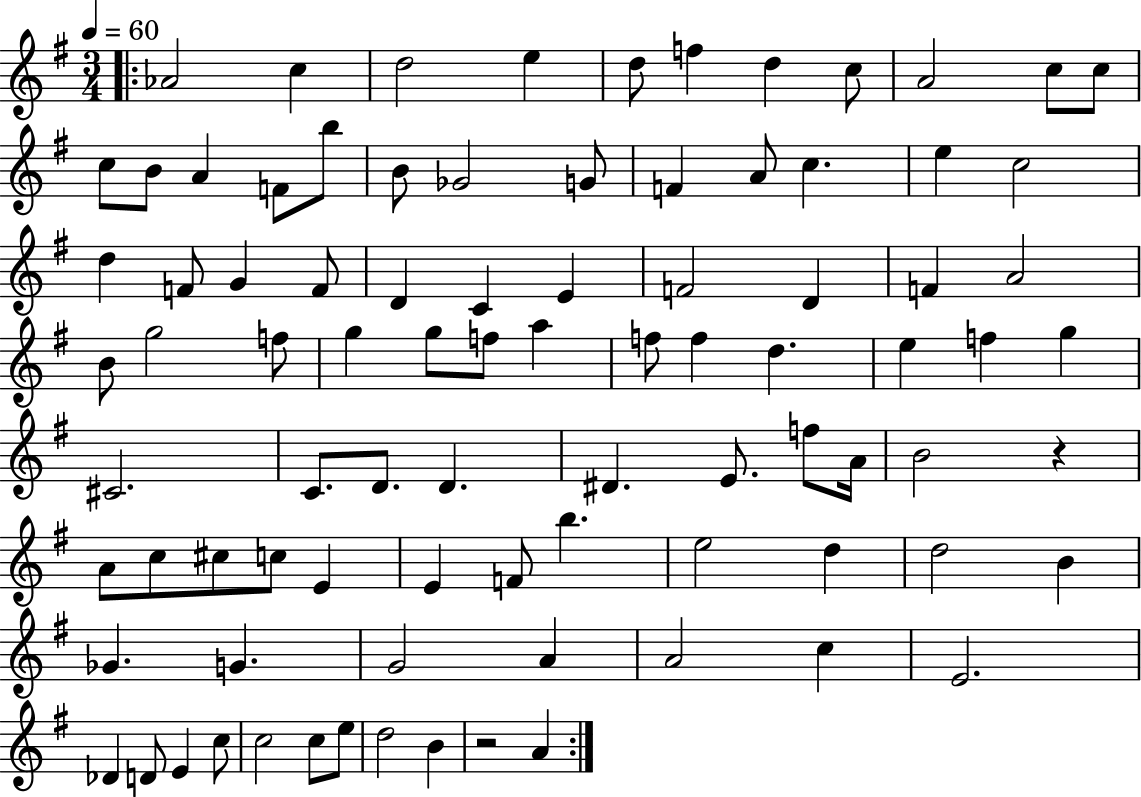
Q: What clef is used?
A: treble